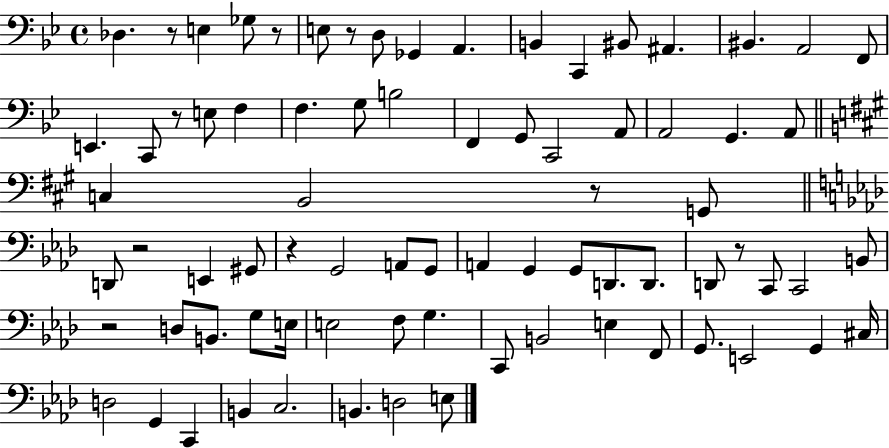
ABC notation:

X:1
T:
M:C
L:1/8
K:Bb clef=bass
_D,3 z =E,2 _G, z | =E, z D, _G,,2 A,,3 | =B,,2 C,,2 ^B,, ^A,,3 | ^B,,3 A,,4 F,, |
=E,,3 C,, z =E, F,2 | F,3 G, =B,4 | F,,2 G,, C,,4 A,, | A,,4 G,,3 A,, ||
K:A clef=bass
=C,2 B,,4 z =G,, ||
K:Ab clef=bass
=D,, z4 =E,,2 ^G,, | z2 G,,4 =A,, G,, | =A,,2 G,,2 G,, =D,,3/2 =D,,3/2 | =D,, z C,, C,,4 =B,, |
z4 =D, =B,,3/2 G, =E,/2 | =E,4 F, G,3 | C,, =B,,4 =E,2 F,, | G,,3/2 =E,,4 G,,2 ^C,/2 |
=D,4 G,,2 C,,2 | =B,,2 C,6 | =B,,3 =D,4 =E, |]